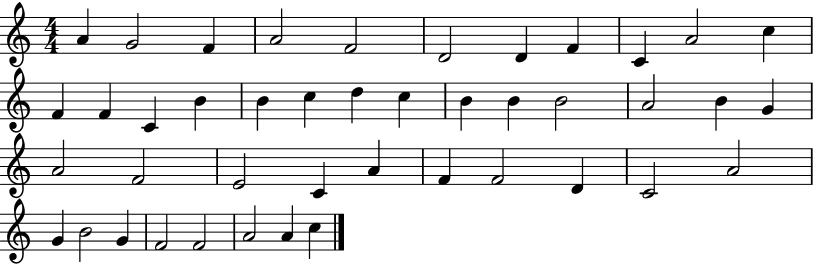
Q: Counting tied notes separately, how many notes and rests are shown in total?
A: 43